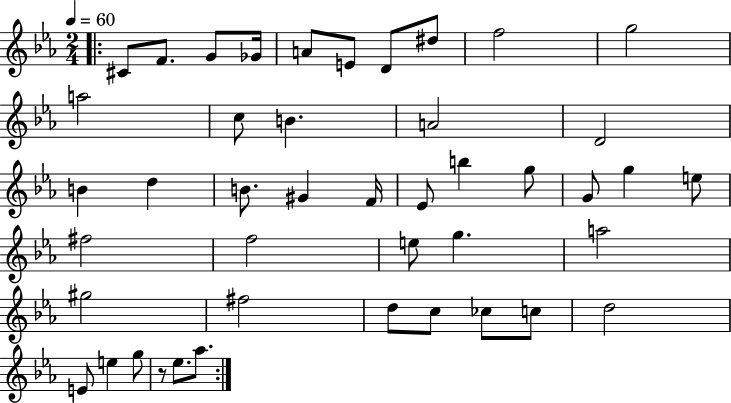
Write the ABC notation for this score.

X:1
T:
M:2/4
L:1/8
Q:1/4=60
K:Eb
|: ^C F3/2 G _G/2 | =A =E D ^d | f4 | g4 |
=a4 | c =B3 | =A4 | D4 |
=B2 d2 | =B3/2 ^G2 F/2 | E =b2 g | G g2 =e |
^f4 | f4 | =e g3 | =a4 |
^g4 | ^f4 | d c _c =c | d4 |
=E =e2 g | z e3/2 a3/2 :|